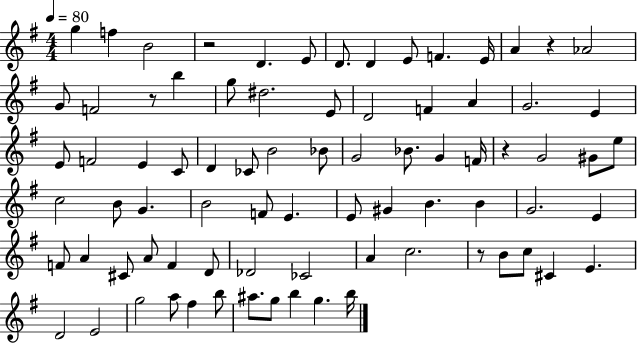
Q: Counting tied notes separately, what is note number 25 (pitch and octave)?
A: F4